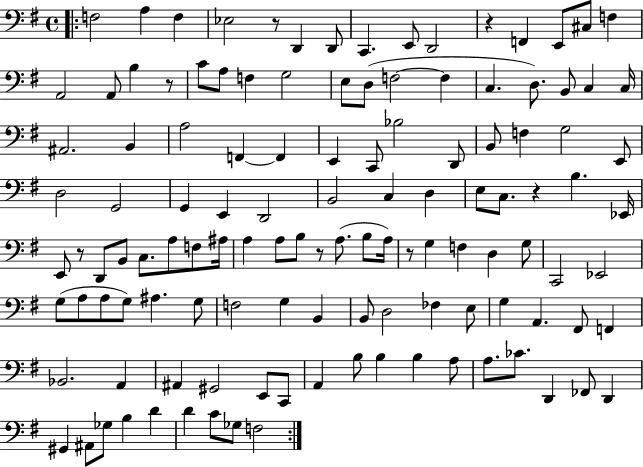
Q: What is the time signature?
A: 4/4